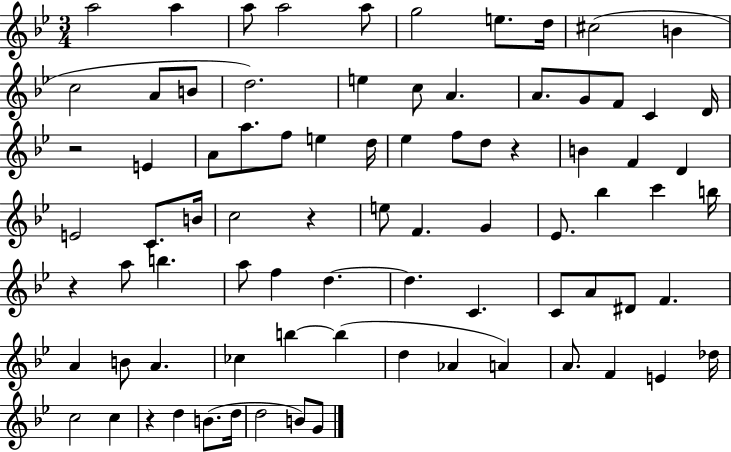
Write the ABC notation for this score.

X:1
T:
M:3/4
L:1/8
K:Bb
a4 a2 | a a4 a | g4 =e3/2 d/2 | (^c4 =B2 |
c4 A =B | d6) | =e2 c A3 | A3/2 G F C2 D/2 |
z4 =E2 | A a3/2 f =e2 d/2 | e2 f d z2 | =B2 F2 D2 |
=E4 C3/2 =B/2 | c4 z2 | =e F3 G2 | E3/2 b2 c'2 =b/2 |
z2 a =b3 | a f2 d3- | d3 C3 | C A ^D F3 |
A2 =B A3 | _c2 =b2- (=b2 | d2 _A2 =A2) | A3/2 F2 =E2 _d/2 |
c4 c2 | z2 d2 (=B3/2 d/2 | d4 =B) G |]